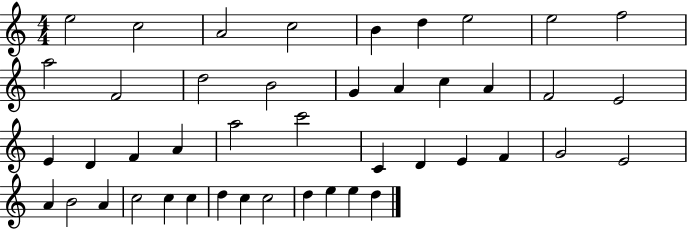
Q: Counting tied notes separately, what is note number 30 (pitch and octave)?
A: G4